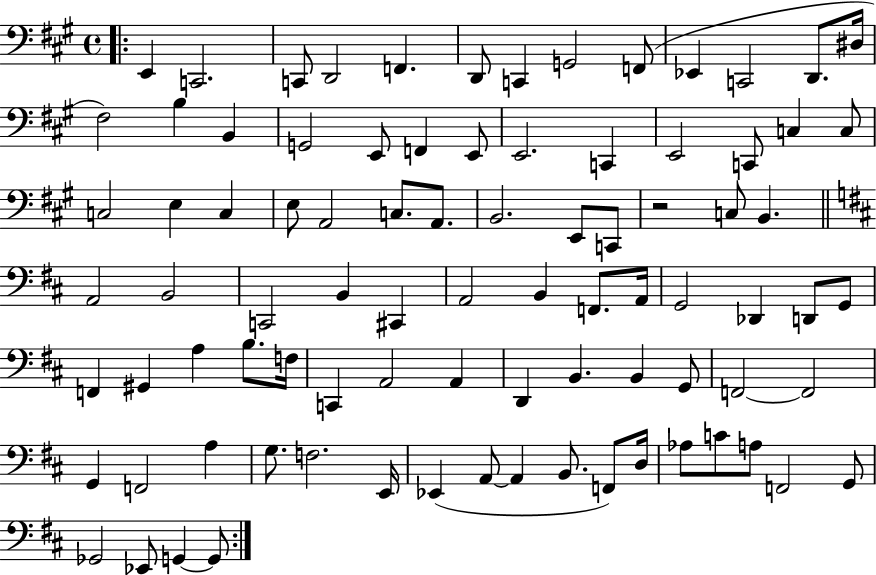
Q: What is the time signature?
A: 4/4